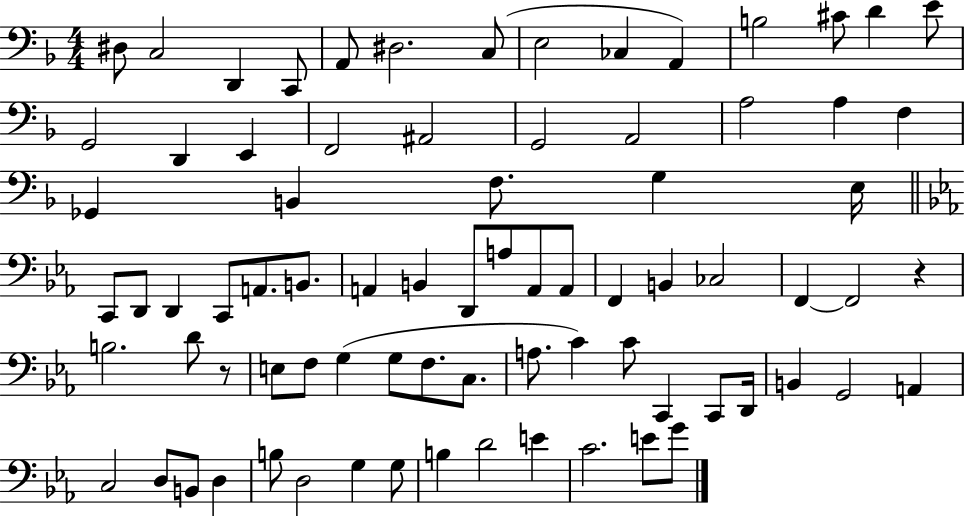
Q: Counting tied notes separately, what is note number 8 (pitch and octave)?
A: E3